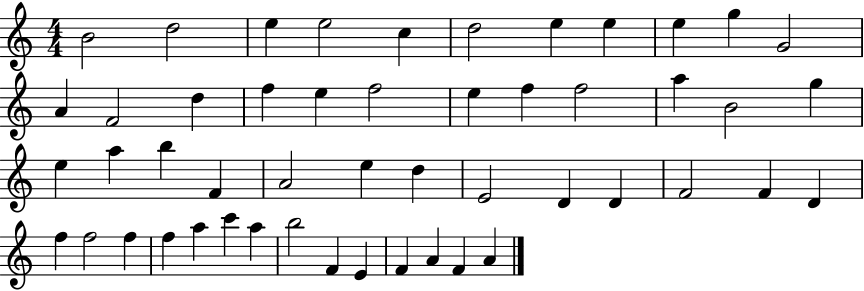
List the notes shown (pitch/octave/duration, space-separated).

B4/h D5/h E5/q E5/h C5/q D5/h E5/q E5/q E5/q G5/q G4/h A4/q F4/h D5/q F5/q E5/q F5/h E5/q F5/q F5/h A5/q B4/h G5/q E5/q A5/q B5/q F4/q A4/h E5/q D5/q E4/h D4/q D4/q F4/h F4/q D4/q F5/q F5/h F5/q F5/q A5/q C6/q A5/q B5/h F4/q E4/q F4/q A4/q F4/q A4/q